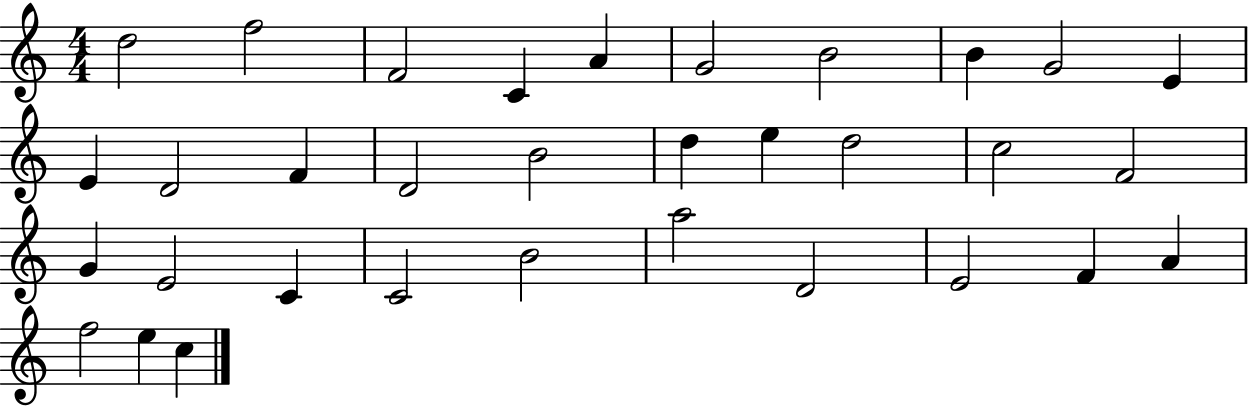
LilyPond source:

{
  \clef treble
  \numericTimeSignature
  \time 4/4
  \key c \major
  d''2 f''2 | f'2 c'4 a'4 | g'2 b'2 | b'4 g'2 e'4 | \break e'4 d'2 f'4 | d'2 b'2 | d''4 e''4 d''2 | c''2 f'2 | \break g'4 e'2 c'4 | c'2 b'2 | a''2 d'2 | e'2 f'4 a'4 | \break f''2 e''4 c''4 | \bar "|."
}